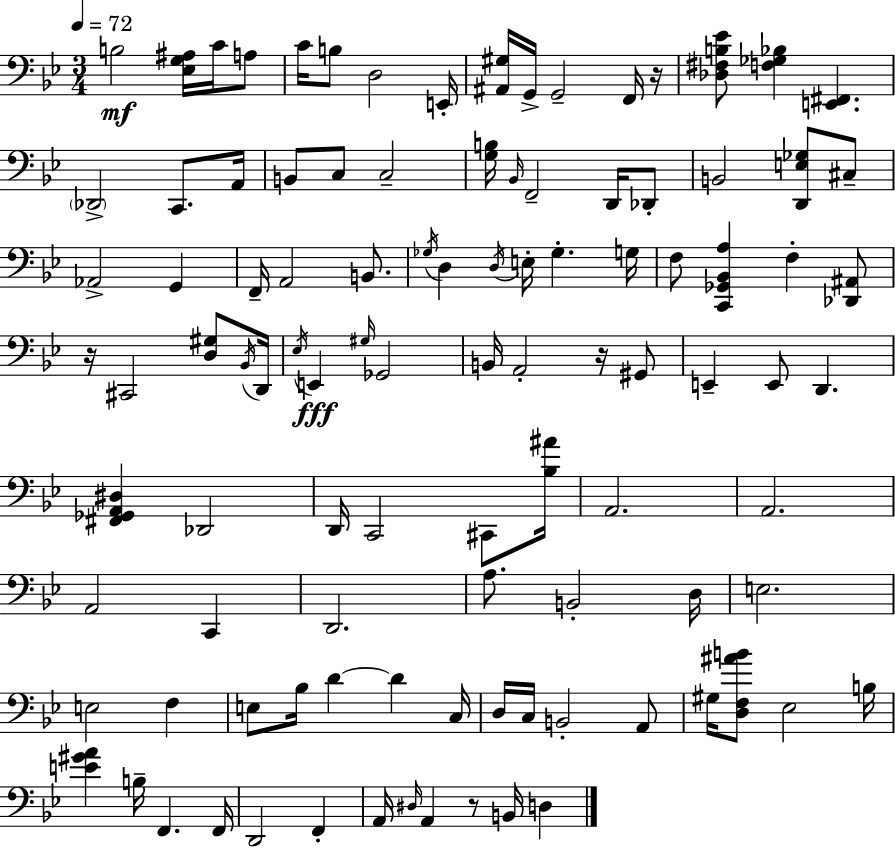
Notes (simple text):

B3/h [Eb3,G3,A#3]/s C4/s A3/e C4/s B3/e D3/h E2/s [A#2,G#3]/s G2/s G2/h F2/s R/s [Db3,F#3,B3,Eb4]/e [F3,Gb3,Bb3]/q [E2,F#2]/q. Db2/h C2/e. A2/s B2/e C3/e C3/h [G3,B3]/s {Bb2/s} F2/h D2/s Db2/e B2/h [D2,E3,Gb3]/e C#3/e Ab2/h G2/q F2/s A2/h B2/e. {Gb3/s} D3/q {D3/s} E3/s Gb3/q. G3/s F3/e [C2,Gb2,Bb2,A3]/q F3/q [Db2,A#2]/e R/s C#2/h [D3,G#3]/e {Bb2/s} D2/s {Eb3/s} E2/q {G#3/s} Gb2/h B2/s A2/h R/s G#2/e E2/q E2/e D2/q. [F#2,Gb2,A2,D#3]/q Db2/h D2/s C2/h C#2/e [Bb3,A#4]/s A2/h. A2/h. A2/h C2/q D2/h. A3/e. B2/h D3/s E3/h. E3/h F3/q E3/e Bb3/s D4/q D4/q C3/s D3/s C3/s B2/h A2/e G#3/s [D3,F3,A#4,B4]/e Eb3/h B3/s [E4,G#4,A4]/q B3/s F2/q. F2/s D2/h F2/q A2/s {D#3/s} A2/q R/e B2/s D3/q